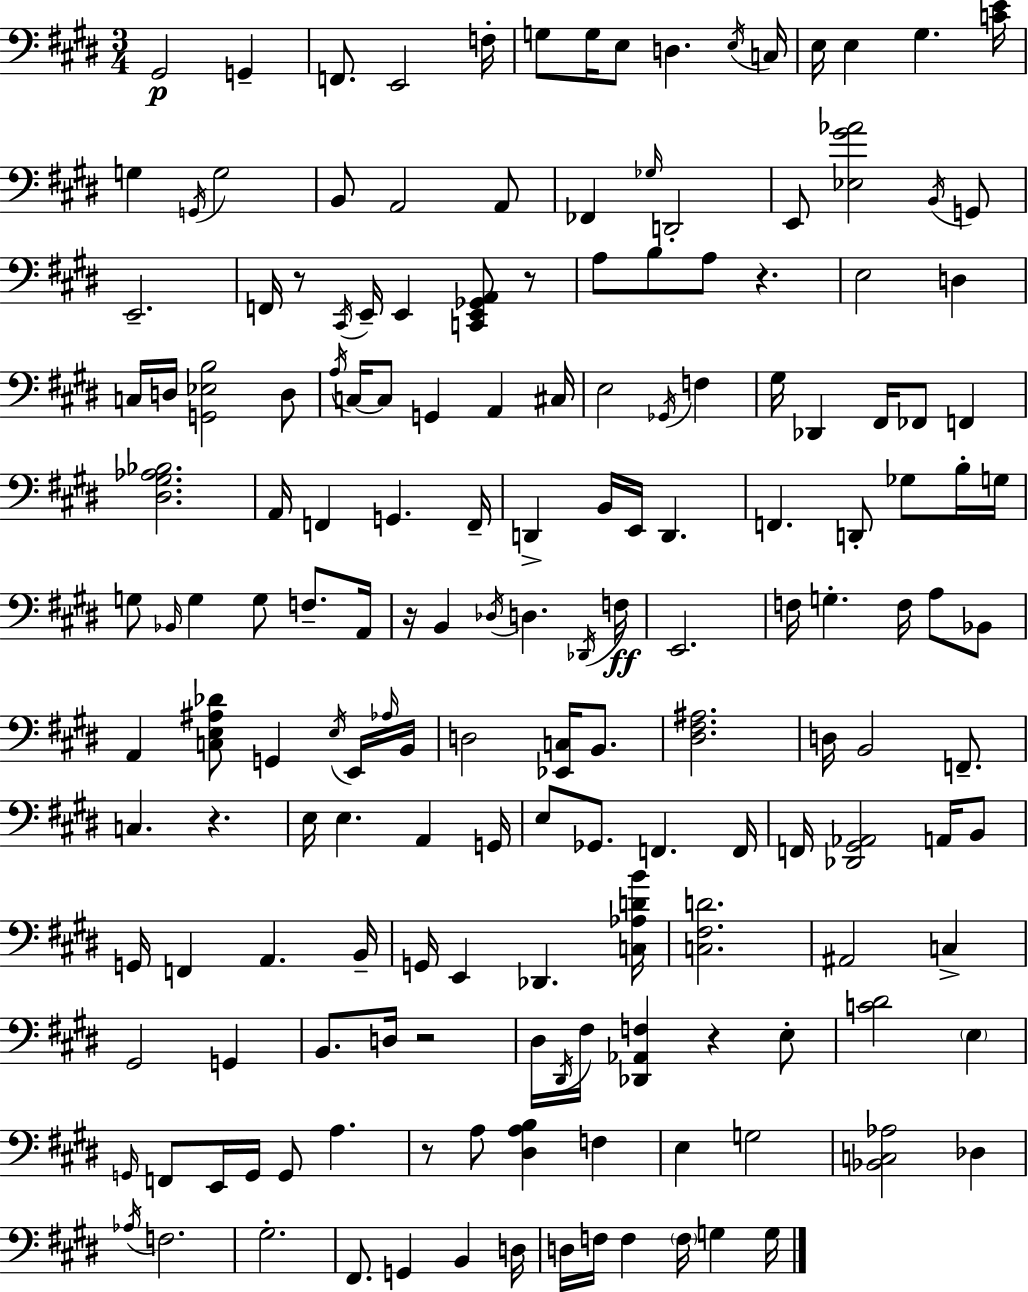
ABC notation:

X:1
T:
M:3/4
L:1/8
K:E clef=bass
!p!G,,4 !tenuto!=G,,2 | =F,,3/2 E,,4 .=F,/2 | =G, =G,/2 E, =D,3 {/E,/2} =C,/2 | E,/2 E,2 G,3 [=CE]/2 |
=G,2 {/=G,,/2} =G,4 | B,, A,,4 A,, | _F,,2 {_G,/2} .=D,,4 | E,, [_E,G_A]4 {/B,,/2} =G,, |
!tenuto!E,,6 | =F,,/2 z {/C,,/2} !tenuto!E,,/2 E,,2 [=C,,E,,_G,,A,,] z | A, B, A, z3 | E,4 =D,2 |
=C,/2 =D,/2 [=G,,_E,B,]4 =D, | {/A,/2} =C,/2- =C, =G,,2 A,,2 ^C,/2 | E,4 {/_G,,/2} =F,2 | G,/2 _D,,2 F,,/2 _F,, =F,,2 |
[D,G,_A,_B,]6 | A,,/2 =F,,2 =G,,3 !tenuto!=F,,/2 | !accent!=D,,2 B,,/2 E,,/2 =D,,3 | =F,,3 .=D,, _G, .B,/2 =G,/2 |
=G, {_B,,/2} =G,2 =G, !tenuto!=F,3/2 A,,/2 | z/2 B,,2 {/_D,/2} =D,3 {/_D,,/2} !ff!=F,/2 | E,,6 | =F,/2 .=G,3 =F,/2 A, _B,, |
A,,2 [=C,E,^A,_D] =G,,2 {/E,/2} E,,/2 {_A,/2} B,,/2 | =D,4 [_E,,=C,]/2 B,,3/2 | [D,F,^A,]6 | =D,/2 B,,4 !tenuto!=F,,3/2 |
=C,3 z3 | E,/2 E,3 A,,2 =G,,/2 | E, _G,,3/2 =F,,3 =F,,/2 | =F,,/2 [_D,,G,,_A,,]4 =A,,/2 B,, |
=G,,/2 =F,,2 A,,3 !tenuto!B,,/2 | =G,,/2 E,,2 _D,,3 [=C,_A,=DB]/2 | [=C,F,=D]6 | ^A,,4 !accent!=C,2 |
G,,4 =G,,2 | B,,3/2 =D,/2 z4 | D,/2 {/D,,/2} F,/2 [_D,,_A,,=F,]2 z2 .E, | [=CD]4 E,2 |
{=G,,/2} =F,, E,,/2 =G,,/2 =G,, A,3 | z A, [D,A,B,]2 =F,2 | E,2 =G,4 | [_B,,=C,_A,]4 _D,2 |
{/_A,/2} =F,6 | .G,6 | F,,3/2 =G,,2 B,,2 =D,/2 | =D,/2 =F,/2 =F,2 =F,/2 =G,2 =G,/2 |]